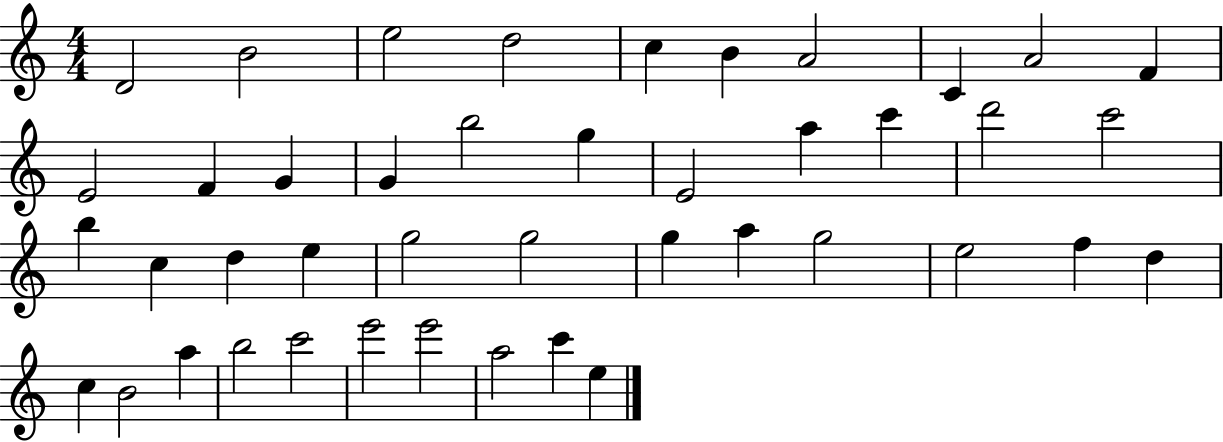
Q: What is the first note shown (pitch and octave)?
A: D4